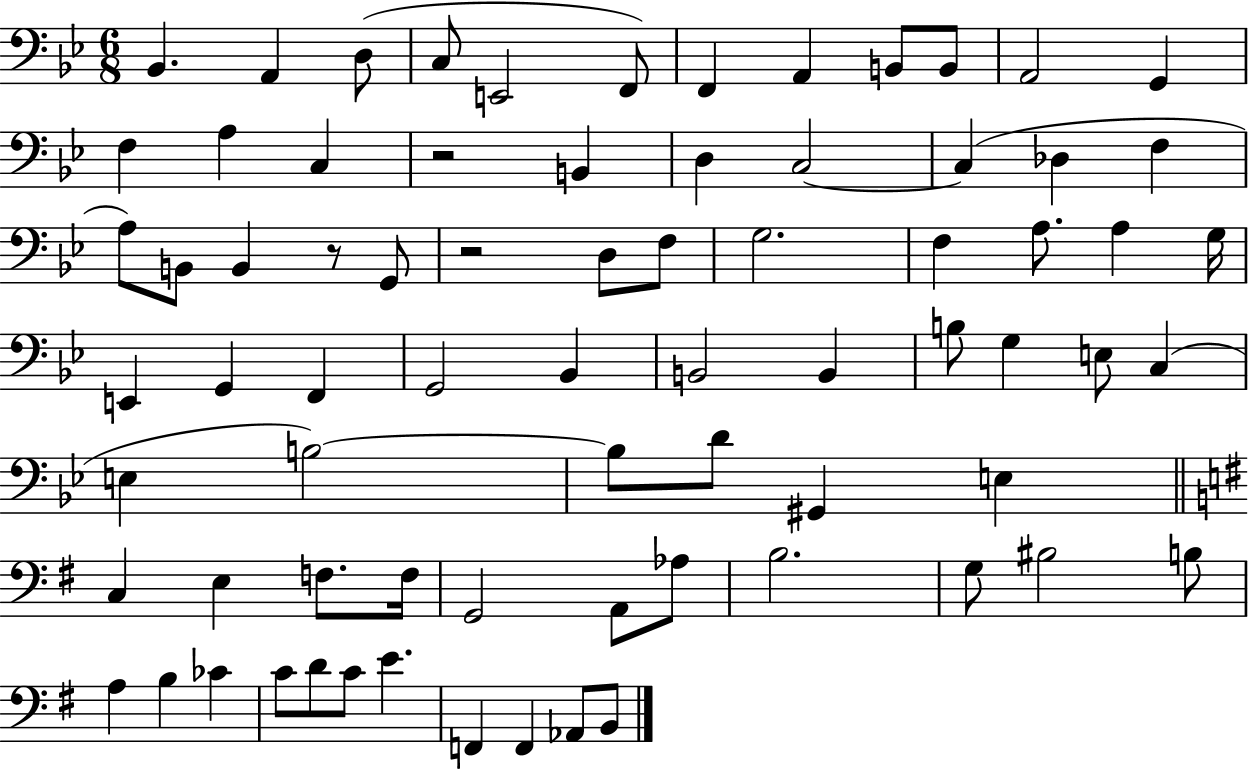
{
  \clef bass
  \numericTimeSignature
  \time 6/8
  \key bes \major
  bes,4. a,4 d8( | c8 e,2 f,8) | f,4 a,4 b,8 b,8 | a,2 g,4 | \break f4 a4 c4 | r2 b,4 | d4 c2~ | c4( des4 f4 | \break a8) b,8 b,4 r8 g,8 | r2 d8 f8 | g2. | f4 a8. a4 g16 | \break e,4 g,4 f,4 | g,2 bes,4 | b,2 b,4 | b8 g4 e8 c4( | \break e4 b2~) | b8 d'8 gis,4 e4 | \bar "||" \break \key e \minor c4 e4 f8. f16 | g,2 a,8 aes8 | b2. | g8 bis2 b8 | \break a4 b4 ces'4 | c'8 d'8 c'8 e'4. | f,4 f,4 aes,8 b,8 | \bar "|."
}